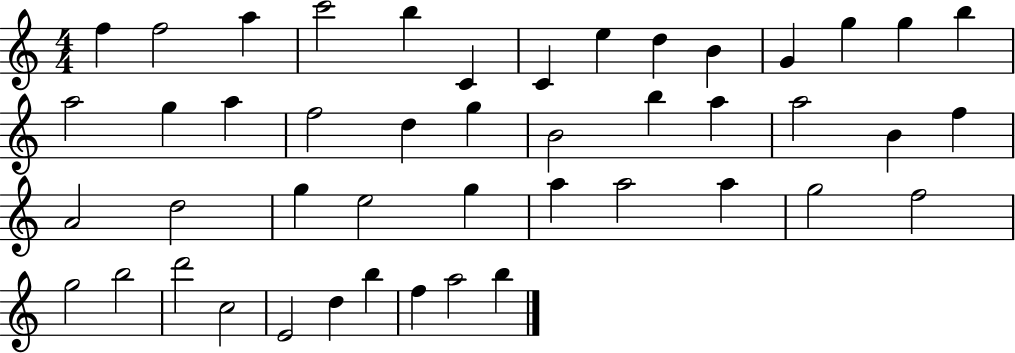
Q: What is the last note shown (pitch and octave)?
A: B5